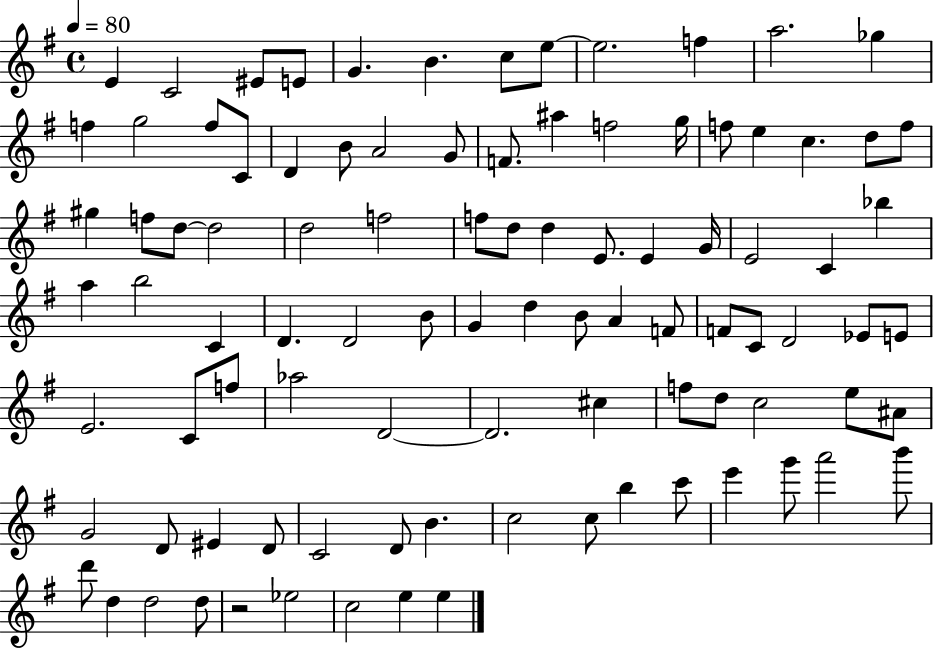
E4/q C4/h E#4/e E4/e G4/q. B4/q. C5/e E5/e E5/h. F5/q A5/h. Gb5/q F5/q G5/h F5/e C4/e D4/q B4/e A4/h G4/e F4/e. A#5/q F5/h G5/s F5/e E5/q C5/q. D5/e F5/e G#5/q F5/e D5/e D5/h D5/h F5/h F5/e D5/e D5/q E4/e. E4/q G4/s E4/h C4/q Bb5/q A5/q B5/h C4/q D4/q. D4/h B4/e G4/q D5/q B4/e A4/q F4/e F4/e C4/e D4/h Eb4/e E4/e E4/h. C4/e F5/e Ab5/h D4/h D4/h. C#5/q F5/e D5/e C5/h E5/e A#4/e G4/h D4/e E#4/q D4/e C4/h D4/e B4/q. C5/h C5/e B5/q C6/e E6/q G6/e A6/h B6/e D6/e D5/q D5/h D5/e R/h Eb5/h C5/h E5/q E5/q